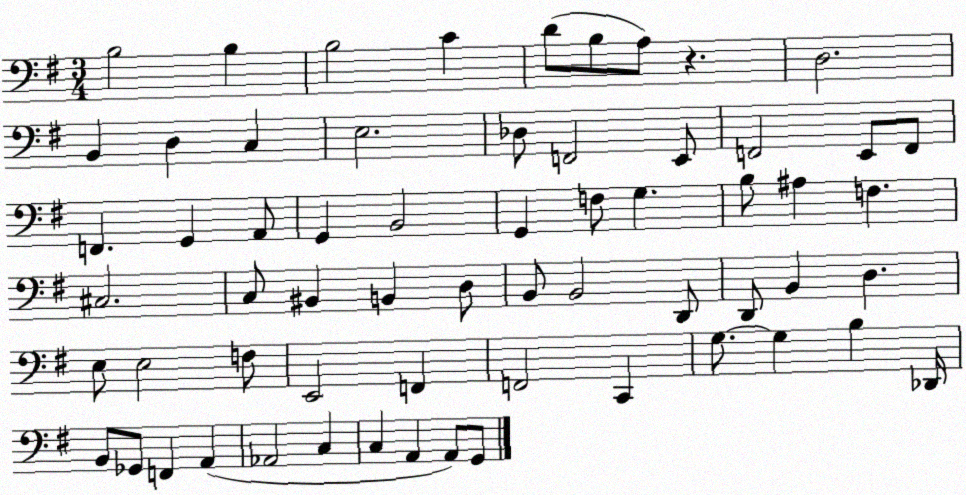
X:1
T:
M:3/4
L:1/8
K:G clef=bass
B,4 B,2 | B,4 C2 | (D B, A,) z3 | D,6 |
B,,2 D,2 C,2 | E,6 | _D, =F,,4 E,, | =F,,4 E,, =F,, |
=F,,3 G,,2 A,, | G,,2 B,,4 | G,,2 =F, G,3 | B, ^A,2 =F,3 |
^C,6 | C, ^B,,2 =B,,2 D, | B,, B,,4 D,, | D,, B,,2 D,3 |
E, E,4 =F, | E,,4 =F,,2 | =F,,4 C,,2 | G,3/2- G,2 B,2 _D,,/2 |
B,, _G,, =F,,2 (A,,2 | _A,,4 C,2 | C,2 A,,2 A,,) G,, |]